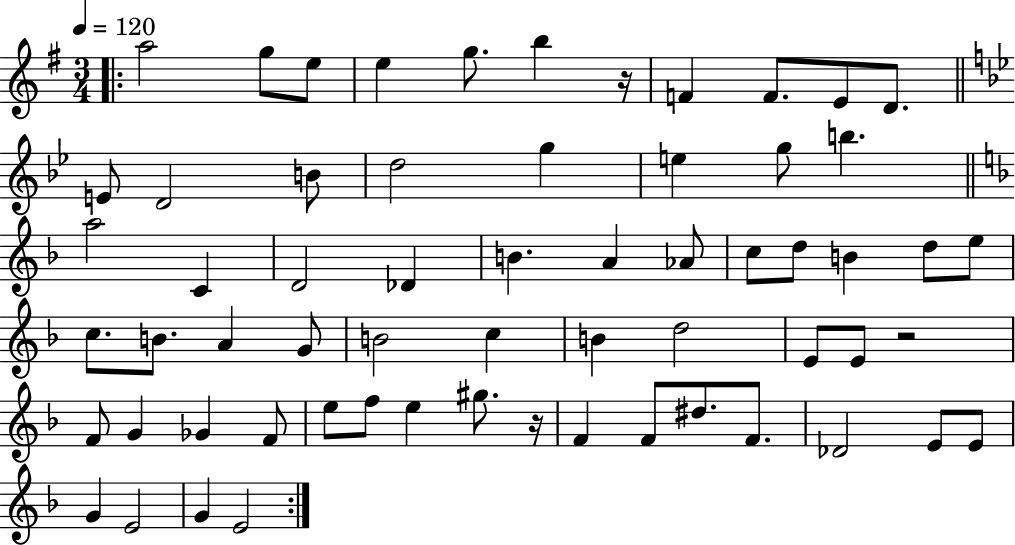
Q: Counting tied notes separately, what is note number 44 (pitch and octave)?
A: F4